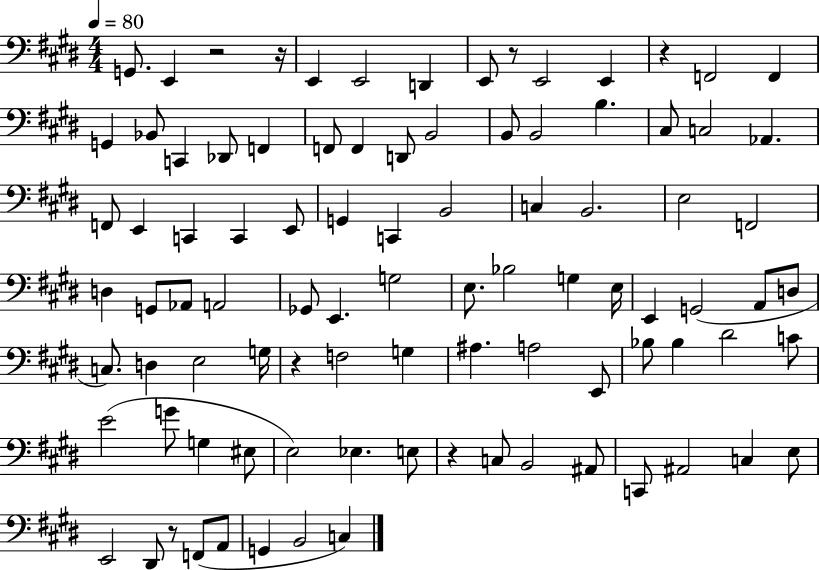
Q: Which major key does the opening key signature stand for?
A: E major